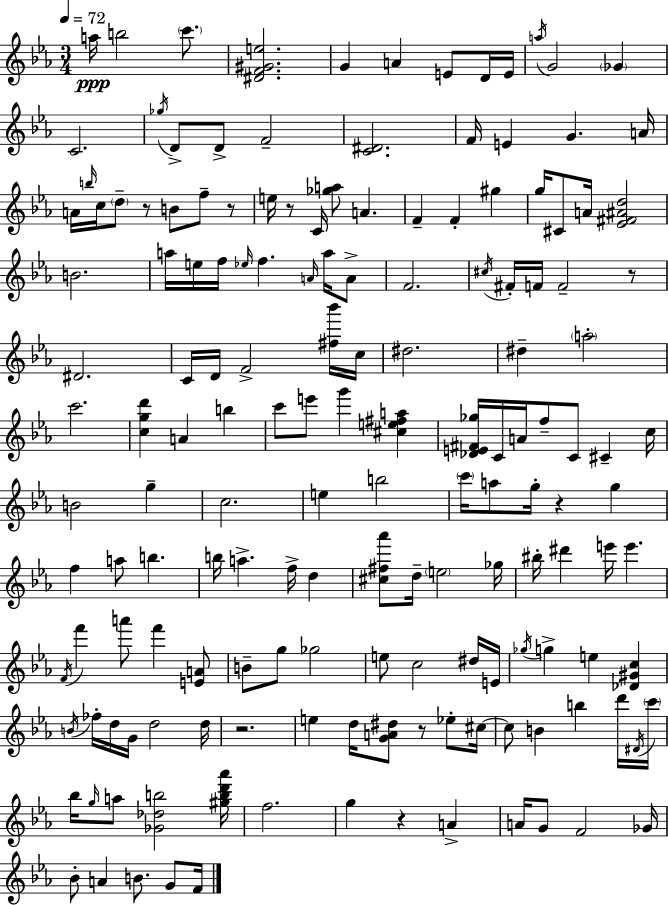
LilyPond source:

{
  \clef treble
  \numericTimeSignature
  \time 3/4
  \key ees \major
  \tempo 4 = 72
  a''16\ppp b''2 \parenthesize c'''8. | <dis' f' gis' e''>2. | g'4 a'4 e'8 d'16 e'16 | \acciaccatura { a''16 } g'2 \parenthesize ges'4 | \break c'2. | \acciaccatura { ges''16 } d'8-> d'8-> f'2-- | <c' dis'>2. | f'16 e'4 g'4. a'16 | \break a'16 \grace { b''16 } c''16 \parenthesize d''8-- r8 b'8 f''8-- r8 | e''16 r8 c'16 <ges'' a''>8 a'4. | f'4-- f'4-. gis''4 | g''16 cis'8 a'16 <ees' fis' ais' d''>2 | \break b'2. | a''16 e''16 f''16 \grace { ees''16 } f''4. \grace { a'16 } a''16 a'8-> | f'2. | \acciaccatura { cis''16 } fis'16-. f'16 f'2-- r8 | \break dis'2. | c'16 d'16 f'2-> <fis'' bes'''>16 c''16 | dis''2. | dis''4-- \parenthesize a''2-. | \break c'''2. | <c'' g'' d'''>4 a'4 b''4 | c'''8 e'''8 g'''4 <cis'' e'' fis'' a''>4 | <des' e' fis' ges''>16 c'16 a'16 f''8-- c'8 cis'4-- c''16 | \break b'2 g''4-- | c''2. | e''4 b''2 | \parenthesize c'''16 a''8 g''16-. r4 g''4 | \break f''4 a''8 b''4. | b''16 a''4.-> f''16-> d''4 | <cis'' fis'' aes'''>8 d''16-- \parenthesize e''2 ges''16 | bis''16-. dis'''4 e'''16 e'''4. | \break \acciaccatura { f'16 } f'''4 a'''8 f'''4 <e' a'>8 | b'8-- g''8 ges''2 | e''8 c''2 dis''16 e'16 | \acciaccatura { ges''16 } g''4-> e''4 <des' gis' c''>4 | \break \acciaccatura { b'16 } fes''16-. d''16 g'16 d''2 d''16 | r2. | e''4 d''16 <g' a' dis''>8 r8 ees''8-. cis''16~ | cis''8 b'4 b''4 d'''16 \acciaccatura { dis'16 } \parenthesize c'''16 | \break bes''16 \grace { g''16 } a''8 <ges' des'' b''>2 <gis'' b'' d''' aes'''>16 | f''2. | g''4 r4 a'4-> | a'16 g'8 f'2 ges'16 | \break bes'8-. a'4 b'8. g'8 f'16 | \bar "|."
}